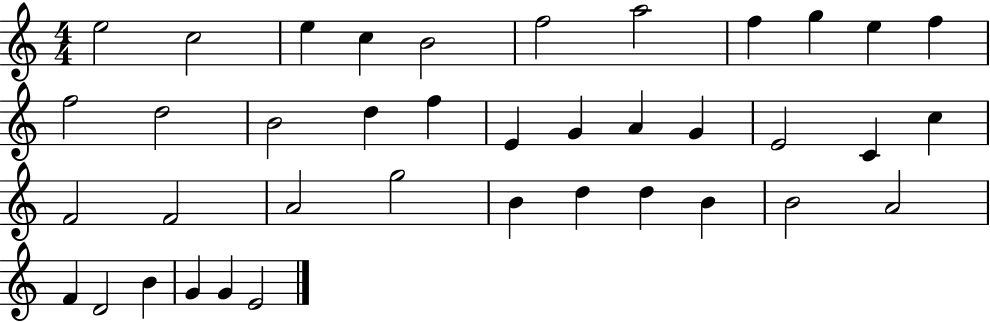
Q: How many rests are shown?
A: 0